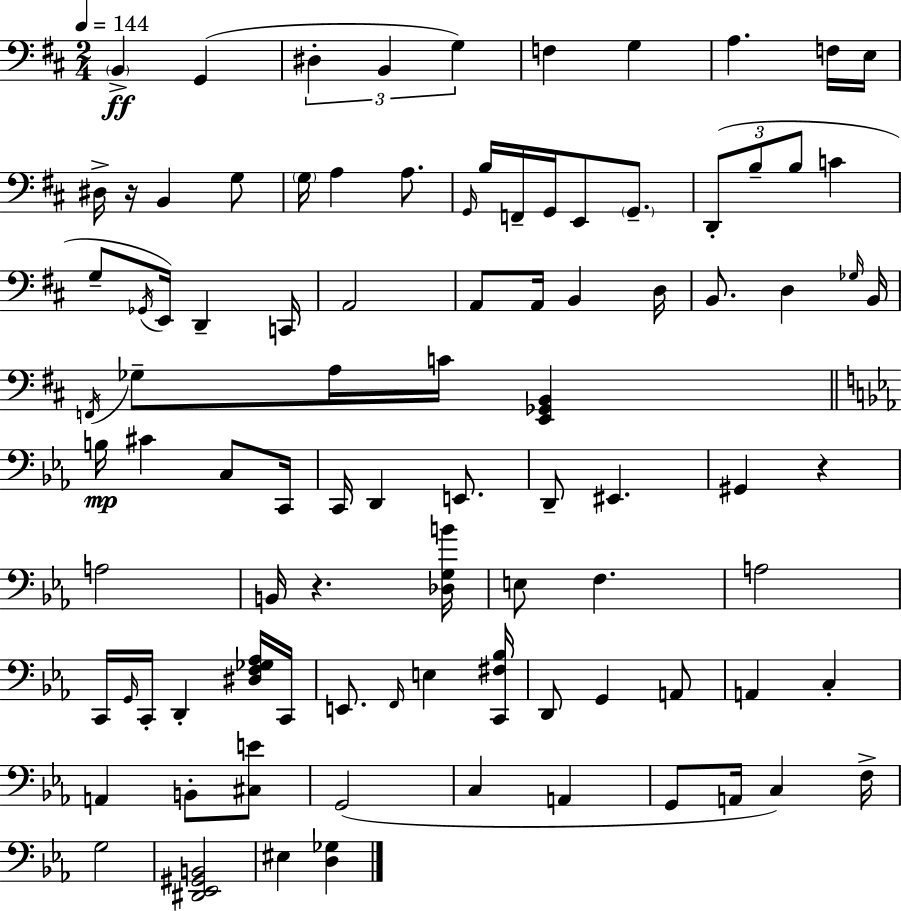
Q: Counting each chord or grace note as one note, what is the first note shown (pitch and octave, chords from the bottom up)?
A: B2